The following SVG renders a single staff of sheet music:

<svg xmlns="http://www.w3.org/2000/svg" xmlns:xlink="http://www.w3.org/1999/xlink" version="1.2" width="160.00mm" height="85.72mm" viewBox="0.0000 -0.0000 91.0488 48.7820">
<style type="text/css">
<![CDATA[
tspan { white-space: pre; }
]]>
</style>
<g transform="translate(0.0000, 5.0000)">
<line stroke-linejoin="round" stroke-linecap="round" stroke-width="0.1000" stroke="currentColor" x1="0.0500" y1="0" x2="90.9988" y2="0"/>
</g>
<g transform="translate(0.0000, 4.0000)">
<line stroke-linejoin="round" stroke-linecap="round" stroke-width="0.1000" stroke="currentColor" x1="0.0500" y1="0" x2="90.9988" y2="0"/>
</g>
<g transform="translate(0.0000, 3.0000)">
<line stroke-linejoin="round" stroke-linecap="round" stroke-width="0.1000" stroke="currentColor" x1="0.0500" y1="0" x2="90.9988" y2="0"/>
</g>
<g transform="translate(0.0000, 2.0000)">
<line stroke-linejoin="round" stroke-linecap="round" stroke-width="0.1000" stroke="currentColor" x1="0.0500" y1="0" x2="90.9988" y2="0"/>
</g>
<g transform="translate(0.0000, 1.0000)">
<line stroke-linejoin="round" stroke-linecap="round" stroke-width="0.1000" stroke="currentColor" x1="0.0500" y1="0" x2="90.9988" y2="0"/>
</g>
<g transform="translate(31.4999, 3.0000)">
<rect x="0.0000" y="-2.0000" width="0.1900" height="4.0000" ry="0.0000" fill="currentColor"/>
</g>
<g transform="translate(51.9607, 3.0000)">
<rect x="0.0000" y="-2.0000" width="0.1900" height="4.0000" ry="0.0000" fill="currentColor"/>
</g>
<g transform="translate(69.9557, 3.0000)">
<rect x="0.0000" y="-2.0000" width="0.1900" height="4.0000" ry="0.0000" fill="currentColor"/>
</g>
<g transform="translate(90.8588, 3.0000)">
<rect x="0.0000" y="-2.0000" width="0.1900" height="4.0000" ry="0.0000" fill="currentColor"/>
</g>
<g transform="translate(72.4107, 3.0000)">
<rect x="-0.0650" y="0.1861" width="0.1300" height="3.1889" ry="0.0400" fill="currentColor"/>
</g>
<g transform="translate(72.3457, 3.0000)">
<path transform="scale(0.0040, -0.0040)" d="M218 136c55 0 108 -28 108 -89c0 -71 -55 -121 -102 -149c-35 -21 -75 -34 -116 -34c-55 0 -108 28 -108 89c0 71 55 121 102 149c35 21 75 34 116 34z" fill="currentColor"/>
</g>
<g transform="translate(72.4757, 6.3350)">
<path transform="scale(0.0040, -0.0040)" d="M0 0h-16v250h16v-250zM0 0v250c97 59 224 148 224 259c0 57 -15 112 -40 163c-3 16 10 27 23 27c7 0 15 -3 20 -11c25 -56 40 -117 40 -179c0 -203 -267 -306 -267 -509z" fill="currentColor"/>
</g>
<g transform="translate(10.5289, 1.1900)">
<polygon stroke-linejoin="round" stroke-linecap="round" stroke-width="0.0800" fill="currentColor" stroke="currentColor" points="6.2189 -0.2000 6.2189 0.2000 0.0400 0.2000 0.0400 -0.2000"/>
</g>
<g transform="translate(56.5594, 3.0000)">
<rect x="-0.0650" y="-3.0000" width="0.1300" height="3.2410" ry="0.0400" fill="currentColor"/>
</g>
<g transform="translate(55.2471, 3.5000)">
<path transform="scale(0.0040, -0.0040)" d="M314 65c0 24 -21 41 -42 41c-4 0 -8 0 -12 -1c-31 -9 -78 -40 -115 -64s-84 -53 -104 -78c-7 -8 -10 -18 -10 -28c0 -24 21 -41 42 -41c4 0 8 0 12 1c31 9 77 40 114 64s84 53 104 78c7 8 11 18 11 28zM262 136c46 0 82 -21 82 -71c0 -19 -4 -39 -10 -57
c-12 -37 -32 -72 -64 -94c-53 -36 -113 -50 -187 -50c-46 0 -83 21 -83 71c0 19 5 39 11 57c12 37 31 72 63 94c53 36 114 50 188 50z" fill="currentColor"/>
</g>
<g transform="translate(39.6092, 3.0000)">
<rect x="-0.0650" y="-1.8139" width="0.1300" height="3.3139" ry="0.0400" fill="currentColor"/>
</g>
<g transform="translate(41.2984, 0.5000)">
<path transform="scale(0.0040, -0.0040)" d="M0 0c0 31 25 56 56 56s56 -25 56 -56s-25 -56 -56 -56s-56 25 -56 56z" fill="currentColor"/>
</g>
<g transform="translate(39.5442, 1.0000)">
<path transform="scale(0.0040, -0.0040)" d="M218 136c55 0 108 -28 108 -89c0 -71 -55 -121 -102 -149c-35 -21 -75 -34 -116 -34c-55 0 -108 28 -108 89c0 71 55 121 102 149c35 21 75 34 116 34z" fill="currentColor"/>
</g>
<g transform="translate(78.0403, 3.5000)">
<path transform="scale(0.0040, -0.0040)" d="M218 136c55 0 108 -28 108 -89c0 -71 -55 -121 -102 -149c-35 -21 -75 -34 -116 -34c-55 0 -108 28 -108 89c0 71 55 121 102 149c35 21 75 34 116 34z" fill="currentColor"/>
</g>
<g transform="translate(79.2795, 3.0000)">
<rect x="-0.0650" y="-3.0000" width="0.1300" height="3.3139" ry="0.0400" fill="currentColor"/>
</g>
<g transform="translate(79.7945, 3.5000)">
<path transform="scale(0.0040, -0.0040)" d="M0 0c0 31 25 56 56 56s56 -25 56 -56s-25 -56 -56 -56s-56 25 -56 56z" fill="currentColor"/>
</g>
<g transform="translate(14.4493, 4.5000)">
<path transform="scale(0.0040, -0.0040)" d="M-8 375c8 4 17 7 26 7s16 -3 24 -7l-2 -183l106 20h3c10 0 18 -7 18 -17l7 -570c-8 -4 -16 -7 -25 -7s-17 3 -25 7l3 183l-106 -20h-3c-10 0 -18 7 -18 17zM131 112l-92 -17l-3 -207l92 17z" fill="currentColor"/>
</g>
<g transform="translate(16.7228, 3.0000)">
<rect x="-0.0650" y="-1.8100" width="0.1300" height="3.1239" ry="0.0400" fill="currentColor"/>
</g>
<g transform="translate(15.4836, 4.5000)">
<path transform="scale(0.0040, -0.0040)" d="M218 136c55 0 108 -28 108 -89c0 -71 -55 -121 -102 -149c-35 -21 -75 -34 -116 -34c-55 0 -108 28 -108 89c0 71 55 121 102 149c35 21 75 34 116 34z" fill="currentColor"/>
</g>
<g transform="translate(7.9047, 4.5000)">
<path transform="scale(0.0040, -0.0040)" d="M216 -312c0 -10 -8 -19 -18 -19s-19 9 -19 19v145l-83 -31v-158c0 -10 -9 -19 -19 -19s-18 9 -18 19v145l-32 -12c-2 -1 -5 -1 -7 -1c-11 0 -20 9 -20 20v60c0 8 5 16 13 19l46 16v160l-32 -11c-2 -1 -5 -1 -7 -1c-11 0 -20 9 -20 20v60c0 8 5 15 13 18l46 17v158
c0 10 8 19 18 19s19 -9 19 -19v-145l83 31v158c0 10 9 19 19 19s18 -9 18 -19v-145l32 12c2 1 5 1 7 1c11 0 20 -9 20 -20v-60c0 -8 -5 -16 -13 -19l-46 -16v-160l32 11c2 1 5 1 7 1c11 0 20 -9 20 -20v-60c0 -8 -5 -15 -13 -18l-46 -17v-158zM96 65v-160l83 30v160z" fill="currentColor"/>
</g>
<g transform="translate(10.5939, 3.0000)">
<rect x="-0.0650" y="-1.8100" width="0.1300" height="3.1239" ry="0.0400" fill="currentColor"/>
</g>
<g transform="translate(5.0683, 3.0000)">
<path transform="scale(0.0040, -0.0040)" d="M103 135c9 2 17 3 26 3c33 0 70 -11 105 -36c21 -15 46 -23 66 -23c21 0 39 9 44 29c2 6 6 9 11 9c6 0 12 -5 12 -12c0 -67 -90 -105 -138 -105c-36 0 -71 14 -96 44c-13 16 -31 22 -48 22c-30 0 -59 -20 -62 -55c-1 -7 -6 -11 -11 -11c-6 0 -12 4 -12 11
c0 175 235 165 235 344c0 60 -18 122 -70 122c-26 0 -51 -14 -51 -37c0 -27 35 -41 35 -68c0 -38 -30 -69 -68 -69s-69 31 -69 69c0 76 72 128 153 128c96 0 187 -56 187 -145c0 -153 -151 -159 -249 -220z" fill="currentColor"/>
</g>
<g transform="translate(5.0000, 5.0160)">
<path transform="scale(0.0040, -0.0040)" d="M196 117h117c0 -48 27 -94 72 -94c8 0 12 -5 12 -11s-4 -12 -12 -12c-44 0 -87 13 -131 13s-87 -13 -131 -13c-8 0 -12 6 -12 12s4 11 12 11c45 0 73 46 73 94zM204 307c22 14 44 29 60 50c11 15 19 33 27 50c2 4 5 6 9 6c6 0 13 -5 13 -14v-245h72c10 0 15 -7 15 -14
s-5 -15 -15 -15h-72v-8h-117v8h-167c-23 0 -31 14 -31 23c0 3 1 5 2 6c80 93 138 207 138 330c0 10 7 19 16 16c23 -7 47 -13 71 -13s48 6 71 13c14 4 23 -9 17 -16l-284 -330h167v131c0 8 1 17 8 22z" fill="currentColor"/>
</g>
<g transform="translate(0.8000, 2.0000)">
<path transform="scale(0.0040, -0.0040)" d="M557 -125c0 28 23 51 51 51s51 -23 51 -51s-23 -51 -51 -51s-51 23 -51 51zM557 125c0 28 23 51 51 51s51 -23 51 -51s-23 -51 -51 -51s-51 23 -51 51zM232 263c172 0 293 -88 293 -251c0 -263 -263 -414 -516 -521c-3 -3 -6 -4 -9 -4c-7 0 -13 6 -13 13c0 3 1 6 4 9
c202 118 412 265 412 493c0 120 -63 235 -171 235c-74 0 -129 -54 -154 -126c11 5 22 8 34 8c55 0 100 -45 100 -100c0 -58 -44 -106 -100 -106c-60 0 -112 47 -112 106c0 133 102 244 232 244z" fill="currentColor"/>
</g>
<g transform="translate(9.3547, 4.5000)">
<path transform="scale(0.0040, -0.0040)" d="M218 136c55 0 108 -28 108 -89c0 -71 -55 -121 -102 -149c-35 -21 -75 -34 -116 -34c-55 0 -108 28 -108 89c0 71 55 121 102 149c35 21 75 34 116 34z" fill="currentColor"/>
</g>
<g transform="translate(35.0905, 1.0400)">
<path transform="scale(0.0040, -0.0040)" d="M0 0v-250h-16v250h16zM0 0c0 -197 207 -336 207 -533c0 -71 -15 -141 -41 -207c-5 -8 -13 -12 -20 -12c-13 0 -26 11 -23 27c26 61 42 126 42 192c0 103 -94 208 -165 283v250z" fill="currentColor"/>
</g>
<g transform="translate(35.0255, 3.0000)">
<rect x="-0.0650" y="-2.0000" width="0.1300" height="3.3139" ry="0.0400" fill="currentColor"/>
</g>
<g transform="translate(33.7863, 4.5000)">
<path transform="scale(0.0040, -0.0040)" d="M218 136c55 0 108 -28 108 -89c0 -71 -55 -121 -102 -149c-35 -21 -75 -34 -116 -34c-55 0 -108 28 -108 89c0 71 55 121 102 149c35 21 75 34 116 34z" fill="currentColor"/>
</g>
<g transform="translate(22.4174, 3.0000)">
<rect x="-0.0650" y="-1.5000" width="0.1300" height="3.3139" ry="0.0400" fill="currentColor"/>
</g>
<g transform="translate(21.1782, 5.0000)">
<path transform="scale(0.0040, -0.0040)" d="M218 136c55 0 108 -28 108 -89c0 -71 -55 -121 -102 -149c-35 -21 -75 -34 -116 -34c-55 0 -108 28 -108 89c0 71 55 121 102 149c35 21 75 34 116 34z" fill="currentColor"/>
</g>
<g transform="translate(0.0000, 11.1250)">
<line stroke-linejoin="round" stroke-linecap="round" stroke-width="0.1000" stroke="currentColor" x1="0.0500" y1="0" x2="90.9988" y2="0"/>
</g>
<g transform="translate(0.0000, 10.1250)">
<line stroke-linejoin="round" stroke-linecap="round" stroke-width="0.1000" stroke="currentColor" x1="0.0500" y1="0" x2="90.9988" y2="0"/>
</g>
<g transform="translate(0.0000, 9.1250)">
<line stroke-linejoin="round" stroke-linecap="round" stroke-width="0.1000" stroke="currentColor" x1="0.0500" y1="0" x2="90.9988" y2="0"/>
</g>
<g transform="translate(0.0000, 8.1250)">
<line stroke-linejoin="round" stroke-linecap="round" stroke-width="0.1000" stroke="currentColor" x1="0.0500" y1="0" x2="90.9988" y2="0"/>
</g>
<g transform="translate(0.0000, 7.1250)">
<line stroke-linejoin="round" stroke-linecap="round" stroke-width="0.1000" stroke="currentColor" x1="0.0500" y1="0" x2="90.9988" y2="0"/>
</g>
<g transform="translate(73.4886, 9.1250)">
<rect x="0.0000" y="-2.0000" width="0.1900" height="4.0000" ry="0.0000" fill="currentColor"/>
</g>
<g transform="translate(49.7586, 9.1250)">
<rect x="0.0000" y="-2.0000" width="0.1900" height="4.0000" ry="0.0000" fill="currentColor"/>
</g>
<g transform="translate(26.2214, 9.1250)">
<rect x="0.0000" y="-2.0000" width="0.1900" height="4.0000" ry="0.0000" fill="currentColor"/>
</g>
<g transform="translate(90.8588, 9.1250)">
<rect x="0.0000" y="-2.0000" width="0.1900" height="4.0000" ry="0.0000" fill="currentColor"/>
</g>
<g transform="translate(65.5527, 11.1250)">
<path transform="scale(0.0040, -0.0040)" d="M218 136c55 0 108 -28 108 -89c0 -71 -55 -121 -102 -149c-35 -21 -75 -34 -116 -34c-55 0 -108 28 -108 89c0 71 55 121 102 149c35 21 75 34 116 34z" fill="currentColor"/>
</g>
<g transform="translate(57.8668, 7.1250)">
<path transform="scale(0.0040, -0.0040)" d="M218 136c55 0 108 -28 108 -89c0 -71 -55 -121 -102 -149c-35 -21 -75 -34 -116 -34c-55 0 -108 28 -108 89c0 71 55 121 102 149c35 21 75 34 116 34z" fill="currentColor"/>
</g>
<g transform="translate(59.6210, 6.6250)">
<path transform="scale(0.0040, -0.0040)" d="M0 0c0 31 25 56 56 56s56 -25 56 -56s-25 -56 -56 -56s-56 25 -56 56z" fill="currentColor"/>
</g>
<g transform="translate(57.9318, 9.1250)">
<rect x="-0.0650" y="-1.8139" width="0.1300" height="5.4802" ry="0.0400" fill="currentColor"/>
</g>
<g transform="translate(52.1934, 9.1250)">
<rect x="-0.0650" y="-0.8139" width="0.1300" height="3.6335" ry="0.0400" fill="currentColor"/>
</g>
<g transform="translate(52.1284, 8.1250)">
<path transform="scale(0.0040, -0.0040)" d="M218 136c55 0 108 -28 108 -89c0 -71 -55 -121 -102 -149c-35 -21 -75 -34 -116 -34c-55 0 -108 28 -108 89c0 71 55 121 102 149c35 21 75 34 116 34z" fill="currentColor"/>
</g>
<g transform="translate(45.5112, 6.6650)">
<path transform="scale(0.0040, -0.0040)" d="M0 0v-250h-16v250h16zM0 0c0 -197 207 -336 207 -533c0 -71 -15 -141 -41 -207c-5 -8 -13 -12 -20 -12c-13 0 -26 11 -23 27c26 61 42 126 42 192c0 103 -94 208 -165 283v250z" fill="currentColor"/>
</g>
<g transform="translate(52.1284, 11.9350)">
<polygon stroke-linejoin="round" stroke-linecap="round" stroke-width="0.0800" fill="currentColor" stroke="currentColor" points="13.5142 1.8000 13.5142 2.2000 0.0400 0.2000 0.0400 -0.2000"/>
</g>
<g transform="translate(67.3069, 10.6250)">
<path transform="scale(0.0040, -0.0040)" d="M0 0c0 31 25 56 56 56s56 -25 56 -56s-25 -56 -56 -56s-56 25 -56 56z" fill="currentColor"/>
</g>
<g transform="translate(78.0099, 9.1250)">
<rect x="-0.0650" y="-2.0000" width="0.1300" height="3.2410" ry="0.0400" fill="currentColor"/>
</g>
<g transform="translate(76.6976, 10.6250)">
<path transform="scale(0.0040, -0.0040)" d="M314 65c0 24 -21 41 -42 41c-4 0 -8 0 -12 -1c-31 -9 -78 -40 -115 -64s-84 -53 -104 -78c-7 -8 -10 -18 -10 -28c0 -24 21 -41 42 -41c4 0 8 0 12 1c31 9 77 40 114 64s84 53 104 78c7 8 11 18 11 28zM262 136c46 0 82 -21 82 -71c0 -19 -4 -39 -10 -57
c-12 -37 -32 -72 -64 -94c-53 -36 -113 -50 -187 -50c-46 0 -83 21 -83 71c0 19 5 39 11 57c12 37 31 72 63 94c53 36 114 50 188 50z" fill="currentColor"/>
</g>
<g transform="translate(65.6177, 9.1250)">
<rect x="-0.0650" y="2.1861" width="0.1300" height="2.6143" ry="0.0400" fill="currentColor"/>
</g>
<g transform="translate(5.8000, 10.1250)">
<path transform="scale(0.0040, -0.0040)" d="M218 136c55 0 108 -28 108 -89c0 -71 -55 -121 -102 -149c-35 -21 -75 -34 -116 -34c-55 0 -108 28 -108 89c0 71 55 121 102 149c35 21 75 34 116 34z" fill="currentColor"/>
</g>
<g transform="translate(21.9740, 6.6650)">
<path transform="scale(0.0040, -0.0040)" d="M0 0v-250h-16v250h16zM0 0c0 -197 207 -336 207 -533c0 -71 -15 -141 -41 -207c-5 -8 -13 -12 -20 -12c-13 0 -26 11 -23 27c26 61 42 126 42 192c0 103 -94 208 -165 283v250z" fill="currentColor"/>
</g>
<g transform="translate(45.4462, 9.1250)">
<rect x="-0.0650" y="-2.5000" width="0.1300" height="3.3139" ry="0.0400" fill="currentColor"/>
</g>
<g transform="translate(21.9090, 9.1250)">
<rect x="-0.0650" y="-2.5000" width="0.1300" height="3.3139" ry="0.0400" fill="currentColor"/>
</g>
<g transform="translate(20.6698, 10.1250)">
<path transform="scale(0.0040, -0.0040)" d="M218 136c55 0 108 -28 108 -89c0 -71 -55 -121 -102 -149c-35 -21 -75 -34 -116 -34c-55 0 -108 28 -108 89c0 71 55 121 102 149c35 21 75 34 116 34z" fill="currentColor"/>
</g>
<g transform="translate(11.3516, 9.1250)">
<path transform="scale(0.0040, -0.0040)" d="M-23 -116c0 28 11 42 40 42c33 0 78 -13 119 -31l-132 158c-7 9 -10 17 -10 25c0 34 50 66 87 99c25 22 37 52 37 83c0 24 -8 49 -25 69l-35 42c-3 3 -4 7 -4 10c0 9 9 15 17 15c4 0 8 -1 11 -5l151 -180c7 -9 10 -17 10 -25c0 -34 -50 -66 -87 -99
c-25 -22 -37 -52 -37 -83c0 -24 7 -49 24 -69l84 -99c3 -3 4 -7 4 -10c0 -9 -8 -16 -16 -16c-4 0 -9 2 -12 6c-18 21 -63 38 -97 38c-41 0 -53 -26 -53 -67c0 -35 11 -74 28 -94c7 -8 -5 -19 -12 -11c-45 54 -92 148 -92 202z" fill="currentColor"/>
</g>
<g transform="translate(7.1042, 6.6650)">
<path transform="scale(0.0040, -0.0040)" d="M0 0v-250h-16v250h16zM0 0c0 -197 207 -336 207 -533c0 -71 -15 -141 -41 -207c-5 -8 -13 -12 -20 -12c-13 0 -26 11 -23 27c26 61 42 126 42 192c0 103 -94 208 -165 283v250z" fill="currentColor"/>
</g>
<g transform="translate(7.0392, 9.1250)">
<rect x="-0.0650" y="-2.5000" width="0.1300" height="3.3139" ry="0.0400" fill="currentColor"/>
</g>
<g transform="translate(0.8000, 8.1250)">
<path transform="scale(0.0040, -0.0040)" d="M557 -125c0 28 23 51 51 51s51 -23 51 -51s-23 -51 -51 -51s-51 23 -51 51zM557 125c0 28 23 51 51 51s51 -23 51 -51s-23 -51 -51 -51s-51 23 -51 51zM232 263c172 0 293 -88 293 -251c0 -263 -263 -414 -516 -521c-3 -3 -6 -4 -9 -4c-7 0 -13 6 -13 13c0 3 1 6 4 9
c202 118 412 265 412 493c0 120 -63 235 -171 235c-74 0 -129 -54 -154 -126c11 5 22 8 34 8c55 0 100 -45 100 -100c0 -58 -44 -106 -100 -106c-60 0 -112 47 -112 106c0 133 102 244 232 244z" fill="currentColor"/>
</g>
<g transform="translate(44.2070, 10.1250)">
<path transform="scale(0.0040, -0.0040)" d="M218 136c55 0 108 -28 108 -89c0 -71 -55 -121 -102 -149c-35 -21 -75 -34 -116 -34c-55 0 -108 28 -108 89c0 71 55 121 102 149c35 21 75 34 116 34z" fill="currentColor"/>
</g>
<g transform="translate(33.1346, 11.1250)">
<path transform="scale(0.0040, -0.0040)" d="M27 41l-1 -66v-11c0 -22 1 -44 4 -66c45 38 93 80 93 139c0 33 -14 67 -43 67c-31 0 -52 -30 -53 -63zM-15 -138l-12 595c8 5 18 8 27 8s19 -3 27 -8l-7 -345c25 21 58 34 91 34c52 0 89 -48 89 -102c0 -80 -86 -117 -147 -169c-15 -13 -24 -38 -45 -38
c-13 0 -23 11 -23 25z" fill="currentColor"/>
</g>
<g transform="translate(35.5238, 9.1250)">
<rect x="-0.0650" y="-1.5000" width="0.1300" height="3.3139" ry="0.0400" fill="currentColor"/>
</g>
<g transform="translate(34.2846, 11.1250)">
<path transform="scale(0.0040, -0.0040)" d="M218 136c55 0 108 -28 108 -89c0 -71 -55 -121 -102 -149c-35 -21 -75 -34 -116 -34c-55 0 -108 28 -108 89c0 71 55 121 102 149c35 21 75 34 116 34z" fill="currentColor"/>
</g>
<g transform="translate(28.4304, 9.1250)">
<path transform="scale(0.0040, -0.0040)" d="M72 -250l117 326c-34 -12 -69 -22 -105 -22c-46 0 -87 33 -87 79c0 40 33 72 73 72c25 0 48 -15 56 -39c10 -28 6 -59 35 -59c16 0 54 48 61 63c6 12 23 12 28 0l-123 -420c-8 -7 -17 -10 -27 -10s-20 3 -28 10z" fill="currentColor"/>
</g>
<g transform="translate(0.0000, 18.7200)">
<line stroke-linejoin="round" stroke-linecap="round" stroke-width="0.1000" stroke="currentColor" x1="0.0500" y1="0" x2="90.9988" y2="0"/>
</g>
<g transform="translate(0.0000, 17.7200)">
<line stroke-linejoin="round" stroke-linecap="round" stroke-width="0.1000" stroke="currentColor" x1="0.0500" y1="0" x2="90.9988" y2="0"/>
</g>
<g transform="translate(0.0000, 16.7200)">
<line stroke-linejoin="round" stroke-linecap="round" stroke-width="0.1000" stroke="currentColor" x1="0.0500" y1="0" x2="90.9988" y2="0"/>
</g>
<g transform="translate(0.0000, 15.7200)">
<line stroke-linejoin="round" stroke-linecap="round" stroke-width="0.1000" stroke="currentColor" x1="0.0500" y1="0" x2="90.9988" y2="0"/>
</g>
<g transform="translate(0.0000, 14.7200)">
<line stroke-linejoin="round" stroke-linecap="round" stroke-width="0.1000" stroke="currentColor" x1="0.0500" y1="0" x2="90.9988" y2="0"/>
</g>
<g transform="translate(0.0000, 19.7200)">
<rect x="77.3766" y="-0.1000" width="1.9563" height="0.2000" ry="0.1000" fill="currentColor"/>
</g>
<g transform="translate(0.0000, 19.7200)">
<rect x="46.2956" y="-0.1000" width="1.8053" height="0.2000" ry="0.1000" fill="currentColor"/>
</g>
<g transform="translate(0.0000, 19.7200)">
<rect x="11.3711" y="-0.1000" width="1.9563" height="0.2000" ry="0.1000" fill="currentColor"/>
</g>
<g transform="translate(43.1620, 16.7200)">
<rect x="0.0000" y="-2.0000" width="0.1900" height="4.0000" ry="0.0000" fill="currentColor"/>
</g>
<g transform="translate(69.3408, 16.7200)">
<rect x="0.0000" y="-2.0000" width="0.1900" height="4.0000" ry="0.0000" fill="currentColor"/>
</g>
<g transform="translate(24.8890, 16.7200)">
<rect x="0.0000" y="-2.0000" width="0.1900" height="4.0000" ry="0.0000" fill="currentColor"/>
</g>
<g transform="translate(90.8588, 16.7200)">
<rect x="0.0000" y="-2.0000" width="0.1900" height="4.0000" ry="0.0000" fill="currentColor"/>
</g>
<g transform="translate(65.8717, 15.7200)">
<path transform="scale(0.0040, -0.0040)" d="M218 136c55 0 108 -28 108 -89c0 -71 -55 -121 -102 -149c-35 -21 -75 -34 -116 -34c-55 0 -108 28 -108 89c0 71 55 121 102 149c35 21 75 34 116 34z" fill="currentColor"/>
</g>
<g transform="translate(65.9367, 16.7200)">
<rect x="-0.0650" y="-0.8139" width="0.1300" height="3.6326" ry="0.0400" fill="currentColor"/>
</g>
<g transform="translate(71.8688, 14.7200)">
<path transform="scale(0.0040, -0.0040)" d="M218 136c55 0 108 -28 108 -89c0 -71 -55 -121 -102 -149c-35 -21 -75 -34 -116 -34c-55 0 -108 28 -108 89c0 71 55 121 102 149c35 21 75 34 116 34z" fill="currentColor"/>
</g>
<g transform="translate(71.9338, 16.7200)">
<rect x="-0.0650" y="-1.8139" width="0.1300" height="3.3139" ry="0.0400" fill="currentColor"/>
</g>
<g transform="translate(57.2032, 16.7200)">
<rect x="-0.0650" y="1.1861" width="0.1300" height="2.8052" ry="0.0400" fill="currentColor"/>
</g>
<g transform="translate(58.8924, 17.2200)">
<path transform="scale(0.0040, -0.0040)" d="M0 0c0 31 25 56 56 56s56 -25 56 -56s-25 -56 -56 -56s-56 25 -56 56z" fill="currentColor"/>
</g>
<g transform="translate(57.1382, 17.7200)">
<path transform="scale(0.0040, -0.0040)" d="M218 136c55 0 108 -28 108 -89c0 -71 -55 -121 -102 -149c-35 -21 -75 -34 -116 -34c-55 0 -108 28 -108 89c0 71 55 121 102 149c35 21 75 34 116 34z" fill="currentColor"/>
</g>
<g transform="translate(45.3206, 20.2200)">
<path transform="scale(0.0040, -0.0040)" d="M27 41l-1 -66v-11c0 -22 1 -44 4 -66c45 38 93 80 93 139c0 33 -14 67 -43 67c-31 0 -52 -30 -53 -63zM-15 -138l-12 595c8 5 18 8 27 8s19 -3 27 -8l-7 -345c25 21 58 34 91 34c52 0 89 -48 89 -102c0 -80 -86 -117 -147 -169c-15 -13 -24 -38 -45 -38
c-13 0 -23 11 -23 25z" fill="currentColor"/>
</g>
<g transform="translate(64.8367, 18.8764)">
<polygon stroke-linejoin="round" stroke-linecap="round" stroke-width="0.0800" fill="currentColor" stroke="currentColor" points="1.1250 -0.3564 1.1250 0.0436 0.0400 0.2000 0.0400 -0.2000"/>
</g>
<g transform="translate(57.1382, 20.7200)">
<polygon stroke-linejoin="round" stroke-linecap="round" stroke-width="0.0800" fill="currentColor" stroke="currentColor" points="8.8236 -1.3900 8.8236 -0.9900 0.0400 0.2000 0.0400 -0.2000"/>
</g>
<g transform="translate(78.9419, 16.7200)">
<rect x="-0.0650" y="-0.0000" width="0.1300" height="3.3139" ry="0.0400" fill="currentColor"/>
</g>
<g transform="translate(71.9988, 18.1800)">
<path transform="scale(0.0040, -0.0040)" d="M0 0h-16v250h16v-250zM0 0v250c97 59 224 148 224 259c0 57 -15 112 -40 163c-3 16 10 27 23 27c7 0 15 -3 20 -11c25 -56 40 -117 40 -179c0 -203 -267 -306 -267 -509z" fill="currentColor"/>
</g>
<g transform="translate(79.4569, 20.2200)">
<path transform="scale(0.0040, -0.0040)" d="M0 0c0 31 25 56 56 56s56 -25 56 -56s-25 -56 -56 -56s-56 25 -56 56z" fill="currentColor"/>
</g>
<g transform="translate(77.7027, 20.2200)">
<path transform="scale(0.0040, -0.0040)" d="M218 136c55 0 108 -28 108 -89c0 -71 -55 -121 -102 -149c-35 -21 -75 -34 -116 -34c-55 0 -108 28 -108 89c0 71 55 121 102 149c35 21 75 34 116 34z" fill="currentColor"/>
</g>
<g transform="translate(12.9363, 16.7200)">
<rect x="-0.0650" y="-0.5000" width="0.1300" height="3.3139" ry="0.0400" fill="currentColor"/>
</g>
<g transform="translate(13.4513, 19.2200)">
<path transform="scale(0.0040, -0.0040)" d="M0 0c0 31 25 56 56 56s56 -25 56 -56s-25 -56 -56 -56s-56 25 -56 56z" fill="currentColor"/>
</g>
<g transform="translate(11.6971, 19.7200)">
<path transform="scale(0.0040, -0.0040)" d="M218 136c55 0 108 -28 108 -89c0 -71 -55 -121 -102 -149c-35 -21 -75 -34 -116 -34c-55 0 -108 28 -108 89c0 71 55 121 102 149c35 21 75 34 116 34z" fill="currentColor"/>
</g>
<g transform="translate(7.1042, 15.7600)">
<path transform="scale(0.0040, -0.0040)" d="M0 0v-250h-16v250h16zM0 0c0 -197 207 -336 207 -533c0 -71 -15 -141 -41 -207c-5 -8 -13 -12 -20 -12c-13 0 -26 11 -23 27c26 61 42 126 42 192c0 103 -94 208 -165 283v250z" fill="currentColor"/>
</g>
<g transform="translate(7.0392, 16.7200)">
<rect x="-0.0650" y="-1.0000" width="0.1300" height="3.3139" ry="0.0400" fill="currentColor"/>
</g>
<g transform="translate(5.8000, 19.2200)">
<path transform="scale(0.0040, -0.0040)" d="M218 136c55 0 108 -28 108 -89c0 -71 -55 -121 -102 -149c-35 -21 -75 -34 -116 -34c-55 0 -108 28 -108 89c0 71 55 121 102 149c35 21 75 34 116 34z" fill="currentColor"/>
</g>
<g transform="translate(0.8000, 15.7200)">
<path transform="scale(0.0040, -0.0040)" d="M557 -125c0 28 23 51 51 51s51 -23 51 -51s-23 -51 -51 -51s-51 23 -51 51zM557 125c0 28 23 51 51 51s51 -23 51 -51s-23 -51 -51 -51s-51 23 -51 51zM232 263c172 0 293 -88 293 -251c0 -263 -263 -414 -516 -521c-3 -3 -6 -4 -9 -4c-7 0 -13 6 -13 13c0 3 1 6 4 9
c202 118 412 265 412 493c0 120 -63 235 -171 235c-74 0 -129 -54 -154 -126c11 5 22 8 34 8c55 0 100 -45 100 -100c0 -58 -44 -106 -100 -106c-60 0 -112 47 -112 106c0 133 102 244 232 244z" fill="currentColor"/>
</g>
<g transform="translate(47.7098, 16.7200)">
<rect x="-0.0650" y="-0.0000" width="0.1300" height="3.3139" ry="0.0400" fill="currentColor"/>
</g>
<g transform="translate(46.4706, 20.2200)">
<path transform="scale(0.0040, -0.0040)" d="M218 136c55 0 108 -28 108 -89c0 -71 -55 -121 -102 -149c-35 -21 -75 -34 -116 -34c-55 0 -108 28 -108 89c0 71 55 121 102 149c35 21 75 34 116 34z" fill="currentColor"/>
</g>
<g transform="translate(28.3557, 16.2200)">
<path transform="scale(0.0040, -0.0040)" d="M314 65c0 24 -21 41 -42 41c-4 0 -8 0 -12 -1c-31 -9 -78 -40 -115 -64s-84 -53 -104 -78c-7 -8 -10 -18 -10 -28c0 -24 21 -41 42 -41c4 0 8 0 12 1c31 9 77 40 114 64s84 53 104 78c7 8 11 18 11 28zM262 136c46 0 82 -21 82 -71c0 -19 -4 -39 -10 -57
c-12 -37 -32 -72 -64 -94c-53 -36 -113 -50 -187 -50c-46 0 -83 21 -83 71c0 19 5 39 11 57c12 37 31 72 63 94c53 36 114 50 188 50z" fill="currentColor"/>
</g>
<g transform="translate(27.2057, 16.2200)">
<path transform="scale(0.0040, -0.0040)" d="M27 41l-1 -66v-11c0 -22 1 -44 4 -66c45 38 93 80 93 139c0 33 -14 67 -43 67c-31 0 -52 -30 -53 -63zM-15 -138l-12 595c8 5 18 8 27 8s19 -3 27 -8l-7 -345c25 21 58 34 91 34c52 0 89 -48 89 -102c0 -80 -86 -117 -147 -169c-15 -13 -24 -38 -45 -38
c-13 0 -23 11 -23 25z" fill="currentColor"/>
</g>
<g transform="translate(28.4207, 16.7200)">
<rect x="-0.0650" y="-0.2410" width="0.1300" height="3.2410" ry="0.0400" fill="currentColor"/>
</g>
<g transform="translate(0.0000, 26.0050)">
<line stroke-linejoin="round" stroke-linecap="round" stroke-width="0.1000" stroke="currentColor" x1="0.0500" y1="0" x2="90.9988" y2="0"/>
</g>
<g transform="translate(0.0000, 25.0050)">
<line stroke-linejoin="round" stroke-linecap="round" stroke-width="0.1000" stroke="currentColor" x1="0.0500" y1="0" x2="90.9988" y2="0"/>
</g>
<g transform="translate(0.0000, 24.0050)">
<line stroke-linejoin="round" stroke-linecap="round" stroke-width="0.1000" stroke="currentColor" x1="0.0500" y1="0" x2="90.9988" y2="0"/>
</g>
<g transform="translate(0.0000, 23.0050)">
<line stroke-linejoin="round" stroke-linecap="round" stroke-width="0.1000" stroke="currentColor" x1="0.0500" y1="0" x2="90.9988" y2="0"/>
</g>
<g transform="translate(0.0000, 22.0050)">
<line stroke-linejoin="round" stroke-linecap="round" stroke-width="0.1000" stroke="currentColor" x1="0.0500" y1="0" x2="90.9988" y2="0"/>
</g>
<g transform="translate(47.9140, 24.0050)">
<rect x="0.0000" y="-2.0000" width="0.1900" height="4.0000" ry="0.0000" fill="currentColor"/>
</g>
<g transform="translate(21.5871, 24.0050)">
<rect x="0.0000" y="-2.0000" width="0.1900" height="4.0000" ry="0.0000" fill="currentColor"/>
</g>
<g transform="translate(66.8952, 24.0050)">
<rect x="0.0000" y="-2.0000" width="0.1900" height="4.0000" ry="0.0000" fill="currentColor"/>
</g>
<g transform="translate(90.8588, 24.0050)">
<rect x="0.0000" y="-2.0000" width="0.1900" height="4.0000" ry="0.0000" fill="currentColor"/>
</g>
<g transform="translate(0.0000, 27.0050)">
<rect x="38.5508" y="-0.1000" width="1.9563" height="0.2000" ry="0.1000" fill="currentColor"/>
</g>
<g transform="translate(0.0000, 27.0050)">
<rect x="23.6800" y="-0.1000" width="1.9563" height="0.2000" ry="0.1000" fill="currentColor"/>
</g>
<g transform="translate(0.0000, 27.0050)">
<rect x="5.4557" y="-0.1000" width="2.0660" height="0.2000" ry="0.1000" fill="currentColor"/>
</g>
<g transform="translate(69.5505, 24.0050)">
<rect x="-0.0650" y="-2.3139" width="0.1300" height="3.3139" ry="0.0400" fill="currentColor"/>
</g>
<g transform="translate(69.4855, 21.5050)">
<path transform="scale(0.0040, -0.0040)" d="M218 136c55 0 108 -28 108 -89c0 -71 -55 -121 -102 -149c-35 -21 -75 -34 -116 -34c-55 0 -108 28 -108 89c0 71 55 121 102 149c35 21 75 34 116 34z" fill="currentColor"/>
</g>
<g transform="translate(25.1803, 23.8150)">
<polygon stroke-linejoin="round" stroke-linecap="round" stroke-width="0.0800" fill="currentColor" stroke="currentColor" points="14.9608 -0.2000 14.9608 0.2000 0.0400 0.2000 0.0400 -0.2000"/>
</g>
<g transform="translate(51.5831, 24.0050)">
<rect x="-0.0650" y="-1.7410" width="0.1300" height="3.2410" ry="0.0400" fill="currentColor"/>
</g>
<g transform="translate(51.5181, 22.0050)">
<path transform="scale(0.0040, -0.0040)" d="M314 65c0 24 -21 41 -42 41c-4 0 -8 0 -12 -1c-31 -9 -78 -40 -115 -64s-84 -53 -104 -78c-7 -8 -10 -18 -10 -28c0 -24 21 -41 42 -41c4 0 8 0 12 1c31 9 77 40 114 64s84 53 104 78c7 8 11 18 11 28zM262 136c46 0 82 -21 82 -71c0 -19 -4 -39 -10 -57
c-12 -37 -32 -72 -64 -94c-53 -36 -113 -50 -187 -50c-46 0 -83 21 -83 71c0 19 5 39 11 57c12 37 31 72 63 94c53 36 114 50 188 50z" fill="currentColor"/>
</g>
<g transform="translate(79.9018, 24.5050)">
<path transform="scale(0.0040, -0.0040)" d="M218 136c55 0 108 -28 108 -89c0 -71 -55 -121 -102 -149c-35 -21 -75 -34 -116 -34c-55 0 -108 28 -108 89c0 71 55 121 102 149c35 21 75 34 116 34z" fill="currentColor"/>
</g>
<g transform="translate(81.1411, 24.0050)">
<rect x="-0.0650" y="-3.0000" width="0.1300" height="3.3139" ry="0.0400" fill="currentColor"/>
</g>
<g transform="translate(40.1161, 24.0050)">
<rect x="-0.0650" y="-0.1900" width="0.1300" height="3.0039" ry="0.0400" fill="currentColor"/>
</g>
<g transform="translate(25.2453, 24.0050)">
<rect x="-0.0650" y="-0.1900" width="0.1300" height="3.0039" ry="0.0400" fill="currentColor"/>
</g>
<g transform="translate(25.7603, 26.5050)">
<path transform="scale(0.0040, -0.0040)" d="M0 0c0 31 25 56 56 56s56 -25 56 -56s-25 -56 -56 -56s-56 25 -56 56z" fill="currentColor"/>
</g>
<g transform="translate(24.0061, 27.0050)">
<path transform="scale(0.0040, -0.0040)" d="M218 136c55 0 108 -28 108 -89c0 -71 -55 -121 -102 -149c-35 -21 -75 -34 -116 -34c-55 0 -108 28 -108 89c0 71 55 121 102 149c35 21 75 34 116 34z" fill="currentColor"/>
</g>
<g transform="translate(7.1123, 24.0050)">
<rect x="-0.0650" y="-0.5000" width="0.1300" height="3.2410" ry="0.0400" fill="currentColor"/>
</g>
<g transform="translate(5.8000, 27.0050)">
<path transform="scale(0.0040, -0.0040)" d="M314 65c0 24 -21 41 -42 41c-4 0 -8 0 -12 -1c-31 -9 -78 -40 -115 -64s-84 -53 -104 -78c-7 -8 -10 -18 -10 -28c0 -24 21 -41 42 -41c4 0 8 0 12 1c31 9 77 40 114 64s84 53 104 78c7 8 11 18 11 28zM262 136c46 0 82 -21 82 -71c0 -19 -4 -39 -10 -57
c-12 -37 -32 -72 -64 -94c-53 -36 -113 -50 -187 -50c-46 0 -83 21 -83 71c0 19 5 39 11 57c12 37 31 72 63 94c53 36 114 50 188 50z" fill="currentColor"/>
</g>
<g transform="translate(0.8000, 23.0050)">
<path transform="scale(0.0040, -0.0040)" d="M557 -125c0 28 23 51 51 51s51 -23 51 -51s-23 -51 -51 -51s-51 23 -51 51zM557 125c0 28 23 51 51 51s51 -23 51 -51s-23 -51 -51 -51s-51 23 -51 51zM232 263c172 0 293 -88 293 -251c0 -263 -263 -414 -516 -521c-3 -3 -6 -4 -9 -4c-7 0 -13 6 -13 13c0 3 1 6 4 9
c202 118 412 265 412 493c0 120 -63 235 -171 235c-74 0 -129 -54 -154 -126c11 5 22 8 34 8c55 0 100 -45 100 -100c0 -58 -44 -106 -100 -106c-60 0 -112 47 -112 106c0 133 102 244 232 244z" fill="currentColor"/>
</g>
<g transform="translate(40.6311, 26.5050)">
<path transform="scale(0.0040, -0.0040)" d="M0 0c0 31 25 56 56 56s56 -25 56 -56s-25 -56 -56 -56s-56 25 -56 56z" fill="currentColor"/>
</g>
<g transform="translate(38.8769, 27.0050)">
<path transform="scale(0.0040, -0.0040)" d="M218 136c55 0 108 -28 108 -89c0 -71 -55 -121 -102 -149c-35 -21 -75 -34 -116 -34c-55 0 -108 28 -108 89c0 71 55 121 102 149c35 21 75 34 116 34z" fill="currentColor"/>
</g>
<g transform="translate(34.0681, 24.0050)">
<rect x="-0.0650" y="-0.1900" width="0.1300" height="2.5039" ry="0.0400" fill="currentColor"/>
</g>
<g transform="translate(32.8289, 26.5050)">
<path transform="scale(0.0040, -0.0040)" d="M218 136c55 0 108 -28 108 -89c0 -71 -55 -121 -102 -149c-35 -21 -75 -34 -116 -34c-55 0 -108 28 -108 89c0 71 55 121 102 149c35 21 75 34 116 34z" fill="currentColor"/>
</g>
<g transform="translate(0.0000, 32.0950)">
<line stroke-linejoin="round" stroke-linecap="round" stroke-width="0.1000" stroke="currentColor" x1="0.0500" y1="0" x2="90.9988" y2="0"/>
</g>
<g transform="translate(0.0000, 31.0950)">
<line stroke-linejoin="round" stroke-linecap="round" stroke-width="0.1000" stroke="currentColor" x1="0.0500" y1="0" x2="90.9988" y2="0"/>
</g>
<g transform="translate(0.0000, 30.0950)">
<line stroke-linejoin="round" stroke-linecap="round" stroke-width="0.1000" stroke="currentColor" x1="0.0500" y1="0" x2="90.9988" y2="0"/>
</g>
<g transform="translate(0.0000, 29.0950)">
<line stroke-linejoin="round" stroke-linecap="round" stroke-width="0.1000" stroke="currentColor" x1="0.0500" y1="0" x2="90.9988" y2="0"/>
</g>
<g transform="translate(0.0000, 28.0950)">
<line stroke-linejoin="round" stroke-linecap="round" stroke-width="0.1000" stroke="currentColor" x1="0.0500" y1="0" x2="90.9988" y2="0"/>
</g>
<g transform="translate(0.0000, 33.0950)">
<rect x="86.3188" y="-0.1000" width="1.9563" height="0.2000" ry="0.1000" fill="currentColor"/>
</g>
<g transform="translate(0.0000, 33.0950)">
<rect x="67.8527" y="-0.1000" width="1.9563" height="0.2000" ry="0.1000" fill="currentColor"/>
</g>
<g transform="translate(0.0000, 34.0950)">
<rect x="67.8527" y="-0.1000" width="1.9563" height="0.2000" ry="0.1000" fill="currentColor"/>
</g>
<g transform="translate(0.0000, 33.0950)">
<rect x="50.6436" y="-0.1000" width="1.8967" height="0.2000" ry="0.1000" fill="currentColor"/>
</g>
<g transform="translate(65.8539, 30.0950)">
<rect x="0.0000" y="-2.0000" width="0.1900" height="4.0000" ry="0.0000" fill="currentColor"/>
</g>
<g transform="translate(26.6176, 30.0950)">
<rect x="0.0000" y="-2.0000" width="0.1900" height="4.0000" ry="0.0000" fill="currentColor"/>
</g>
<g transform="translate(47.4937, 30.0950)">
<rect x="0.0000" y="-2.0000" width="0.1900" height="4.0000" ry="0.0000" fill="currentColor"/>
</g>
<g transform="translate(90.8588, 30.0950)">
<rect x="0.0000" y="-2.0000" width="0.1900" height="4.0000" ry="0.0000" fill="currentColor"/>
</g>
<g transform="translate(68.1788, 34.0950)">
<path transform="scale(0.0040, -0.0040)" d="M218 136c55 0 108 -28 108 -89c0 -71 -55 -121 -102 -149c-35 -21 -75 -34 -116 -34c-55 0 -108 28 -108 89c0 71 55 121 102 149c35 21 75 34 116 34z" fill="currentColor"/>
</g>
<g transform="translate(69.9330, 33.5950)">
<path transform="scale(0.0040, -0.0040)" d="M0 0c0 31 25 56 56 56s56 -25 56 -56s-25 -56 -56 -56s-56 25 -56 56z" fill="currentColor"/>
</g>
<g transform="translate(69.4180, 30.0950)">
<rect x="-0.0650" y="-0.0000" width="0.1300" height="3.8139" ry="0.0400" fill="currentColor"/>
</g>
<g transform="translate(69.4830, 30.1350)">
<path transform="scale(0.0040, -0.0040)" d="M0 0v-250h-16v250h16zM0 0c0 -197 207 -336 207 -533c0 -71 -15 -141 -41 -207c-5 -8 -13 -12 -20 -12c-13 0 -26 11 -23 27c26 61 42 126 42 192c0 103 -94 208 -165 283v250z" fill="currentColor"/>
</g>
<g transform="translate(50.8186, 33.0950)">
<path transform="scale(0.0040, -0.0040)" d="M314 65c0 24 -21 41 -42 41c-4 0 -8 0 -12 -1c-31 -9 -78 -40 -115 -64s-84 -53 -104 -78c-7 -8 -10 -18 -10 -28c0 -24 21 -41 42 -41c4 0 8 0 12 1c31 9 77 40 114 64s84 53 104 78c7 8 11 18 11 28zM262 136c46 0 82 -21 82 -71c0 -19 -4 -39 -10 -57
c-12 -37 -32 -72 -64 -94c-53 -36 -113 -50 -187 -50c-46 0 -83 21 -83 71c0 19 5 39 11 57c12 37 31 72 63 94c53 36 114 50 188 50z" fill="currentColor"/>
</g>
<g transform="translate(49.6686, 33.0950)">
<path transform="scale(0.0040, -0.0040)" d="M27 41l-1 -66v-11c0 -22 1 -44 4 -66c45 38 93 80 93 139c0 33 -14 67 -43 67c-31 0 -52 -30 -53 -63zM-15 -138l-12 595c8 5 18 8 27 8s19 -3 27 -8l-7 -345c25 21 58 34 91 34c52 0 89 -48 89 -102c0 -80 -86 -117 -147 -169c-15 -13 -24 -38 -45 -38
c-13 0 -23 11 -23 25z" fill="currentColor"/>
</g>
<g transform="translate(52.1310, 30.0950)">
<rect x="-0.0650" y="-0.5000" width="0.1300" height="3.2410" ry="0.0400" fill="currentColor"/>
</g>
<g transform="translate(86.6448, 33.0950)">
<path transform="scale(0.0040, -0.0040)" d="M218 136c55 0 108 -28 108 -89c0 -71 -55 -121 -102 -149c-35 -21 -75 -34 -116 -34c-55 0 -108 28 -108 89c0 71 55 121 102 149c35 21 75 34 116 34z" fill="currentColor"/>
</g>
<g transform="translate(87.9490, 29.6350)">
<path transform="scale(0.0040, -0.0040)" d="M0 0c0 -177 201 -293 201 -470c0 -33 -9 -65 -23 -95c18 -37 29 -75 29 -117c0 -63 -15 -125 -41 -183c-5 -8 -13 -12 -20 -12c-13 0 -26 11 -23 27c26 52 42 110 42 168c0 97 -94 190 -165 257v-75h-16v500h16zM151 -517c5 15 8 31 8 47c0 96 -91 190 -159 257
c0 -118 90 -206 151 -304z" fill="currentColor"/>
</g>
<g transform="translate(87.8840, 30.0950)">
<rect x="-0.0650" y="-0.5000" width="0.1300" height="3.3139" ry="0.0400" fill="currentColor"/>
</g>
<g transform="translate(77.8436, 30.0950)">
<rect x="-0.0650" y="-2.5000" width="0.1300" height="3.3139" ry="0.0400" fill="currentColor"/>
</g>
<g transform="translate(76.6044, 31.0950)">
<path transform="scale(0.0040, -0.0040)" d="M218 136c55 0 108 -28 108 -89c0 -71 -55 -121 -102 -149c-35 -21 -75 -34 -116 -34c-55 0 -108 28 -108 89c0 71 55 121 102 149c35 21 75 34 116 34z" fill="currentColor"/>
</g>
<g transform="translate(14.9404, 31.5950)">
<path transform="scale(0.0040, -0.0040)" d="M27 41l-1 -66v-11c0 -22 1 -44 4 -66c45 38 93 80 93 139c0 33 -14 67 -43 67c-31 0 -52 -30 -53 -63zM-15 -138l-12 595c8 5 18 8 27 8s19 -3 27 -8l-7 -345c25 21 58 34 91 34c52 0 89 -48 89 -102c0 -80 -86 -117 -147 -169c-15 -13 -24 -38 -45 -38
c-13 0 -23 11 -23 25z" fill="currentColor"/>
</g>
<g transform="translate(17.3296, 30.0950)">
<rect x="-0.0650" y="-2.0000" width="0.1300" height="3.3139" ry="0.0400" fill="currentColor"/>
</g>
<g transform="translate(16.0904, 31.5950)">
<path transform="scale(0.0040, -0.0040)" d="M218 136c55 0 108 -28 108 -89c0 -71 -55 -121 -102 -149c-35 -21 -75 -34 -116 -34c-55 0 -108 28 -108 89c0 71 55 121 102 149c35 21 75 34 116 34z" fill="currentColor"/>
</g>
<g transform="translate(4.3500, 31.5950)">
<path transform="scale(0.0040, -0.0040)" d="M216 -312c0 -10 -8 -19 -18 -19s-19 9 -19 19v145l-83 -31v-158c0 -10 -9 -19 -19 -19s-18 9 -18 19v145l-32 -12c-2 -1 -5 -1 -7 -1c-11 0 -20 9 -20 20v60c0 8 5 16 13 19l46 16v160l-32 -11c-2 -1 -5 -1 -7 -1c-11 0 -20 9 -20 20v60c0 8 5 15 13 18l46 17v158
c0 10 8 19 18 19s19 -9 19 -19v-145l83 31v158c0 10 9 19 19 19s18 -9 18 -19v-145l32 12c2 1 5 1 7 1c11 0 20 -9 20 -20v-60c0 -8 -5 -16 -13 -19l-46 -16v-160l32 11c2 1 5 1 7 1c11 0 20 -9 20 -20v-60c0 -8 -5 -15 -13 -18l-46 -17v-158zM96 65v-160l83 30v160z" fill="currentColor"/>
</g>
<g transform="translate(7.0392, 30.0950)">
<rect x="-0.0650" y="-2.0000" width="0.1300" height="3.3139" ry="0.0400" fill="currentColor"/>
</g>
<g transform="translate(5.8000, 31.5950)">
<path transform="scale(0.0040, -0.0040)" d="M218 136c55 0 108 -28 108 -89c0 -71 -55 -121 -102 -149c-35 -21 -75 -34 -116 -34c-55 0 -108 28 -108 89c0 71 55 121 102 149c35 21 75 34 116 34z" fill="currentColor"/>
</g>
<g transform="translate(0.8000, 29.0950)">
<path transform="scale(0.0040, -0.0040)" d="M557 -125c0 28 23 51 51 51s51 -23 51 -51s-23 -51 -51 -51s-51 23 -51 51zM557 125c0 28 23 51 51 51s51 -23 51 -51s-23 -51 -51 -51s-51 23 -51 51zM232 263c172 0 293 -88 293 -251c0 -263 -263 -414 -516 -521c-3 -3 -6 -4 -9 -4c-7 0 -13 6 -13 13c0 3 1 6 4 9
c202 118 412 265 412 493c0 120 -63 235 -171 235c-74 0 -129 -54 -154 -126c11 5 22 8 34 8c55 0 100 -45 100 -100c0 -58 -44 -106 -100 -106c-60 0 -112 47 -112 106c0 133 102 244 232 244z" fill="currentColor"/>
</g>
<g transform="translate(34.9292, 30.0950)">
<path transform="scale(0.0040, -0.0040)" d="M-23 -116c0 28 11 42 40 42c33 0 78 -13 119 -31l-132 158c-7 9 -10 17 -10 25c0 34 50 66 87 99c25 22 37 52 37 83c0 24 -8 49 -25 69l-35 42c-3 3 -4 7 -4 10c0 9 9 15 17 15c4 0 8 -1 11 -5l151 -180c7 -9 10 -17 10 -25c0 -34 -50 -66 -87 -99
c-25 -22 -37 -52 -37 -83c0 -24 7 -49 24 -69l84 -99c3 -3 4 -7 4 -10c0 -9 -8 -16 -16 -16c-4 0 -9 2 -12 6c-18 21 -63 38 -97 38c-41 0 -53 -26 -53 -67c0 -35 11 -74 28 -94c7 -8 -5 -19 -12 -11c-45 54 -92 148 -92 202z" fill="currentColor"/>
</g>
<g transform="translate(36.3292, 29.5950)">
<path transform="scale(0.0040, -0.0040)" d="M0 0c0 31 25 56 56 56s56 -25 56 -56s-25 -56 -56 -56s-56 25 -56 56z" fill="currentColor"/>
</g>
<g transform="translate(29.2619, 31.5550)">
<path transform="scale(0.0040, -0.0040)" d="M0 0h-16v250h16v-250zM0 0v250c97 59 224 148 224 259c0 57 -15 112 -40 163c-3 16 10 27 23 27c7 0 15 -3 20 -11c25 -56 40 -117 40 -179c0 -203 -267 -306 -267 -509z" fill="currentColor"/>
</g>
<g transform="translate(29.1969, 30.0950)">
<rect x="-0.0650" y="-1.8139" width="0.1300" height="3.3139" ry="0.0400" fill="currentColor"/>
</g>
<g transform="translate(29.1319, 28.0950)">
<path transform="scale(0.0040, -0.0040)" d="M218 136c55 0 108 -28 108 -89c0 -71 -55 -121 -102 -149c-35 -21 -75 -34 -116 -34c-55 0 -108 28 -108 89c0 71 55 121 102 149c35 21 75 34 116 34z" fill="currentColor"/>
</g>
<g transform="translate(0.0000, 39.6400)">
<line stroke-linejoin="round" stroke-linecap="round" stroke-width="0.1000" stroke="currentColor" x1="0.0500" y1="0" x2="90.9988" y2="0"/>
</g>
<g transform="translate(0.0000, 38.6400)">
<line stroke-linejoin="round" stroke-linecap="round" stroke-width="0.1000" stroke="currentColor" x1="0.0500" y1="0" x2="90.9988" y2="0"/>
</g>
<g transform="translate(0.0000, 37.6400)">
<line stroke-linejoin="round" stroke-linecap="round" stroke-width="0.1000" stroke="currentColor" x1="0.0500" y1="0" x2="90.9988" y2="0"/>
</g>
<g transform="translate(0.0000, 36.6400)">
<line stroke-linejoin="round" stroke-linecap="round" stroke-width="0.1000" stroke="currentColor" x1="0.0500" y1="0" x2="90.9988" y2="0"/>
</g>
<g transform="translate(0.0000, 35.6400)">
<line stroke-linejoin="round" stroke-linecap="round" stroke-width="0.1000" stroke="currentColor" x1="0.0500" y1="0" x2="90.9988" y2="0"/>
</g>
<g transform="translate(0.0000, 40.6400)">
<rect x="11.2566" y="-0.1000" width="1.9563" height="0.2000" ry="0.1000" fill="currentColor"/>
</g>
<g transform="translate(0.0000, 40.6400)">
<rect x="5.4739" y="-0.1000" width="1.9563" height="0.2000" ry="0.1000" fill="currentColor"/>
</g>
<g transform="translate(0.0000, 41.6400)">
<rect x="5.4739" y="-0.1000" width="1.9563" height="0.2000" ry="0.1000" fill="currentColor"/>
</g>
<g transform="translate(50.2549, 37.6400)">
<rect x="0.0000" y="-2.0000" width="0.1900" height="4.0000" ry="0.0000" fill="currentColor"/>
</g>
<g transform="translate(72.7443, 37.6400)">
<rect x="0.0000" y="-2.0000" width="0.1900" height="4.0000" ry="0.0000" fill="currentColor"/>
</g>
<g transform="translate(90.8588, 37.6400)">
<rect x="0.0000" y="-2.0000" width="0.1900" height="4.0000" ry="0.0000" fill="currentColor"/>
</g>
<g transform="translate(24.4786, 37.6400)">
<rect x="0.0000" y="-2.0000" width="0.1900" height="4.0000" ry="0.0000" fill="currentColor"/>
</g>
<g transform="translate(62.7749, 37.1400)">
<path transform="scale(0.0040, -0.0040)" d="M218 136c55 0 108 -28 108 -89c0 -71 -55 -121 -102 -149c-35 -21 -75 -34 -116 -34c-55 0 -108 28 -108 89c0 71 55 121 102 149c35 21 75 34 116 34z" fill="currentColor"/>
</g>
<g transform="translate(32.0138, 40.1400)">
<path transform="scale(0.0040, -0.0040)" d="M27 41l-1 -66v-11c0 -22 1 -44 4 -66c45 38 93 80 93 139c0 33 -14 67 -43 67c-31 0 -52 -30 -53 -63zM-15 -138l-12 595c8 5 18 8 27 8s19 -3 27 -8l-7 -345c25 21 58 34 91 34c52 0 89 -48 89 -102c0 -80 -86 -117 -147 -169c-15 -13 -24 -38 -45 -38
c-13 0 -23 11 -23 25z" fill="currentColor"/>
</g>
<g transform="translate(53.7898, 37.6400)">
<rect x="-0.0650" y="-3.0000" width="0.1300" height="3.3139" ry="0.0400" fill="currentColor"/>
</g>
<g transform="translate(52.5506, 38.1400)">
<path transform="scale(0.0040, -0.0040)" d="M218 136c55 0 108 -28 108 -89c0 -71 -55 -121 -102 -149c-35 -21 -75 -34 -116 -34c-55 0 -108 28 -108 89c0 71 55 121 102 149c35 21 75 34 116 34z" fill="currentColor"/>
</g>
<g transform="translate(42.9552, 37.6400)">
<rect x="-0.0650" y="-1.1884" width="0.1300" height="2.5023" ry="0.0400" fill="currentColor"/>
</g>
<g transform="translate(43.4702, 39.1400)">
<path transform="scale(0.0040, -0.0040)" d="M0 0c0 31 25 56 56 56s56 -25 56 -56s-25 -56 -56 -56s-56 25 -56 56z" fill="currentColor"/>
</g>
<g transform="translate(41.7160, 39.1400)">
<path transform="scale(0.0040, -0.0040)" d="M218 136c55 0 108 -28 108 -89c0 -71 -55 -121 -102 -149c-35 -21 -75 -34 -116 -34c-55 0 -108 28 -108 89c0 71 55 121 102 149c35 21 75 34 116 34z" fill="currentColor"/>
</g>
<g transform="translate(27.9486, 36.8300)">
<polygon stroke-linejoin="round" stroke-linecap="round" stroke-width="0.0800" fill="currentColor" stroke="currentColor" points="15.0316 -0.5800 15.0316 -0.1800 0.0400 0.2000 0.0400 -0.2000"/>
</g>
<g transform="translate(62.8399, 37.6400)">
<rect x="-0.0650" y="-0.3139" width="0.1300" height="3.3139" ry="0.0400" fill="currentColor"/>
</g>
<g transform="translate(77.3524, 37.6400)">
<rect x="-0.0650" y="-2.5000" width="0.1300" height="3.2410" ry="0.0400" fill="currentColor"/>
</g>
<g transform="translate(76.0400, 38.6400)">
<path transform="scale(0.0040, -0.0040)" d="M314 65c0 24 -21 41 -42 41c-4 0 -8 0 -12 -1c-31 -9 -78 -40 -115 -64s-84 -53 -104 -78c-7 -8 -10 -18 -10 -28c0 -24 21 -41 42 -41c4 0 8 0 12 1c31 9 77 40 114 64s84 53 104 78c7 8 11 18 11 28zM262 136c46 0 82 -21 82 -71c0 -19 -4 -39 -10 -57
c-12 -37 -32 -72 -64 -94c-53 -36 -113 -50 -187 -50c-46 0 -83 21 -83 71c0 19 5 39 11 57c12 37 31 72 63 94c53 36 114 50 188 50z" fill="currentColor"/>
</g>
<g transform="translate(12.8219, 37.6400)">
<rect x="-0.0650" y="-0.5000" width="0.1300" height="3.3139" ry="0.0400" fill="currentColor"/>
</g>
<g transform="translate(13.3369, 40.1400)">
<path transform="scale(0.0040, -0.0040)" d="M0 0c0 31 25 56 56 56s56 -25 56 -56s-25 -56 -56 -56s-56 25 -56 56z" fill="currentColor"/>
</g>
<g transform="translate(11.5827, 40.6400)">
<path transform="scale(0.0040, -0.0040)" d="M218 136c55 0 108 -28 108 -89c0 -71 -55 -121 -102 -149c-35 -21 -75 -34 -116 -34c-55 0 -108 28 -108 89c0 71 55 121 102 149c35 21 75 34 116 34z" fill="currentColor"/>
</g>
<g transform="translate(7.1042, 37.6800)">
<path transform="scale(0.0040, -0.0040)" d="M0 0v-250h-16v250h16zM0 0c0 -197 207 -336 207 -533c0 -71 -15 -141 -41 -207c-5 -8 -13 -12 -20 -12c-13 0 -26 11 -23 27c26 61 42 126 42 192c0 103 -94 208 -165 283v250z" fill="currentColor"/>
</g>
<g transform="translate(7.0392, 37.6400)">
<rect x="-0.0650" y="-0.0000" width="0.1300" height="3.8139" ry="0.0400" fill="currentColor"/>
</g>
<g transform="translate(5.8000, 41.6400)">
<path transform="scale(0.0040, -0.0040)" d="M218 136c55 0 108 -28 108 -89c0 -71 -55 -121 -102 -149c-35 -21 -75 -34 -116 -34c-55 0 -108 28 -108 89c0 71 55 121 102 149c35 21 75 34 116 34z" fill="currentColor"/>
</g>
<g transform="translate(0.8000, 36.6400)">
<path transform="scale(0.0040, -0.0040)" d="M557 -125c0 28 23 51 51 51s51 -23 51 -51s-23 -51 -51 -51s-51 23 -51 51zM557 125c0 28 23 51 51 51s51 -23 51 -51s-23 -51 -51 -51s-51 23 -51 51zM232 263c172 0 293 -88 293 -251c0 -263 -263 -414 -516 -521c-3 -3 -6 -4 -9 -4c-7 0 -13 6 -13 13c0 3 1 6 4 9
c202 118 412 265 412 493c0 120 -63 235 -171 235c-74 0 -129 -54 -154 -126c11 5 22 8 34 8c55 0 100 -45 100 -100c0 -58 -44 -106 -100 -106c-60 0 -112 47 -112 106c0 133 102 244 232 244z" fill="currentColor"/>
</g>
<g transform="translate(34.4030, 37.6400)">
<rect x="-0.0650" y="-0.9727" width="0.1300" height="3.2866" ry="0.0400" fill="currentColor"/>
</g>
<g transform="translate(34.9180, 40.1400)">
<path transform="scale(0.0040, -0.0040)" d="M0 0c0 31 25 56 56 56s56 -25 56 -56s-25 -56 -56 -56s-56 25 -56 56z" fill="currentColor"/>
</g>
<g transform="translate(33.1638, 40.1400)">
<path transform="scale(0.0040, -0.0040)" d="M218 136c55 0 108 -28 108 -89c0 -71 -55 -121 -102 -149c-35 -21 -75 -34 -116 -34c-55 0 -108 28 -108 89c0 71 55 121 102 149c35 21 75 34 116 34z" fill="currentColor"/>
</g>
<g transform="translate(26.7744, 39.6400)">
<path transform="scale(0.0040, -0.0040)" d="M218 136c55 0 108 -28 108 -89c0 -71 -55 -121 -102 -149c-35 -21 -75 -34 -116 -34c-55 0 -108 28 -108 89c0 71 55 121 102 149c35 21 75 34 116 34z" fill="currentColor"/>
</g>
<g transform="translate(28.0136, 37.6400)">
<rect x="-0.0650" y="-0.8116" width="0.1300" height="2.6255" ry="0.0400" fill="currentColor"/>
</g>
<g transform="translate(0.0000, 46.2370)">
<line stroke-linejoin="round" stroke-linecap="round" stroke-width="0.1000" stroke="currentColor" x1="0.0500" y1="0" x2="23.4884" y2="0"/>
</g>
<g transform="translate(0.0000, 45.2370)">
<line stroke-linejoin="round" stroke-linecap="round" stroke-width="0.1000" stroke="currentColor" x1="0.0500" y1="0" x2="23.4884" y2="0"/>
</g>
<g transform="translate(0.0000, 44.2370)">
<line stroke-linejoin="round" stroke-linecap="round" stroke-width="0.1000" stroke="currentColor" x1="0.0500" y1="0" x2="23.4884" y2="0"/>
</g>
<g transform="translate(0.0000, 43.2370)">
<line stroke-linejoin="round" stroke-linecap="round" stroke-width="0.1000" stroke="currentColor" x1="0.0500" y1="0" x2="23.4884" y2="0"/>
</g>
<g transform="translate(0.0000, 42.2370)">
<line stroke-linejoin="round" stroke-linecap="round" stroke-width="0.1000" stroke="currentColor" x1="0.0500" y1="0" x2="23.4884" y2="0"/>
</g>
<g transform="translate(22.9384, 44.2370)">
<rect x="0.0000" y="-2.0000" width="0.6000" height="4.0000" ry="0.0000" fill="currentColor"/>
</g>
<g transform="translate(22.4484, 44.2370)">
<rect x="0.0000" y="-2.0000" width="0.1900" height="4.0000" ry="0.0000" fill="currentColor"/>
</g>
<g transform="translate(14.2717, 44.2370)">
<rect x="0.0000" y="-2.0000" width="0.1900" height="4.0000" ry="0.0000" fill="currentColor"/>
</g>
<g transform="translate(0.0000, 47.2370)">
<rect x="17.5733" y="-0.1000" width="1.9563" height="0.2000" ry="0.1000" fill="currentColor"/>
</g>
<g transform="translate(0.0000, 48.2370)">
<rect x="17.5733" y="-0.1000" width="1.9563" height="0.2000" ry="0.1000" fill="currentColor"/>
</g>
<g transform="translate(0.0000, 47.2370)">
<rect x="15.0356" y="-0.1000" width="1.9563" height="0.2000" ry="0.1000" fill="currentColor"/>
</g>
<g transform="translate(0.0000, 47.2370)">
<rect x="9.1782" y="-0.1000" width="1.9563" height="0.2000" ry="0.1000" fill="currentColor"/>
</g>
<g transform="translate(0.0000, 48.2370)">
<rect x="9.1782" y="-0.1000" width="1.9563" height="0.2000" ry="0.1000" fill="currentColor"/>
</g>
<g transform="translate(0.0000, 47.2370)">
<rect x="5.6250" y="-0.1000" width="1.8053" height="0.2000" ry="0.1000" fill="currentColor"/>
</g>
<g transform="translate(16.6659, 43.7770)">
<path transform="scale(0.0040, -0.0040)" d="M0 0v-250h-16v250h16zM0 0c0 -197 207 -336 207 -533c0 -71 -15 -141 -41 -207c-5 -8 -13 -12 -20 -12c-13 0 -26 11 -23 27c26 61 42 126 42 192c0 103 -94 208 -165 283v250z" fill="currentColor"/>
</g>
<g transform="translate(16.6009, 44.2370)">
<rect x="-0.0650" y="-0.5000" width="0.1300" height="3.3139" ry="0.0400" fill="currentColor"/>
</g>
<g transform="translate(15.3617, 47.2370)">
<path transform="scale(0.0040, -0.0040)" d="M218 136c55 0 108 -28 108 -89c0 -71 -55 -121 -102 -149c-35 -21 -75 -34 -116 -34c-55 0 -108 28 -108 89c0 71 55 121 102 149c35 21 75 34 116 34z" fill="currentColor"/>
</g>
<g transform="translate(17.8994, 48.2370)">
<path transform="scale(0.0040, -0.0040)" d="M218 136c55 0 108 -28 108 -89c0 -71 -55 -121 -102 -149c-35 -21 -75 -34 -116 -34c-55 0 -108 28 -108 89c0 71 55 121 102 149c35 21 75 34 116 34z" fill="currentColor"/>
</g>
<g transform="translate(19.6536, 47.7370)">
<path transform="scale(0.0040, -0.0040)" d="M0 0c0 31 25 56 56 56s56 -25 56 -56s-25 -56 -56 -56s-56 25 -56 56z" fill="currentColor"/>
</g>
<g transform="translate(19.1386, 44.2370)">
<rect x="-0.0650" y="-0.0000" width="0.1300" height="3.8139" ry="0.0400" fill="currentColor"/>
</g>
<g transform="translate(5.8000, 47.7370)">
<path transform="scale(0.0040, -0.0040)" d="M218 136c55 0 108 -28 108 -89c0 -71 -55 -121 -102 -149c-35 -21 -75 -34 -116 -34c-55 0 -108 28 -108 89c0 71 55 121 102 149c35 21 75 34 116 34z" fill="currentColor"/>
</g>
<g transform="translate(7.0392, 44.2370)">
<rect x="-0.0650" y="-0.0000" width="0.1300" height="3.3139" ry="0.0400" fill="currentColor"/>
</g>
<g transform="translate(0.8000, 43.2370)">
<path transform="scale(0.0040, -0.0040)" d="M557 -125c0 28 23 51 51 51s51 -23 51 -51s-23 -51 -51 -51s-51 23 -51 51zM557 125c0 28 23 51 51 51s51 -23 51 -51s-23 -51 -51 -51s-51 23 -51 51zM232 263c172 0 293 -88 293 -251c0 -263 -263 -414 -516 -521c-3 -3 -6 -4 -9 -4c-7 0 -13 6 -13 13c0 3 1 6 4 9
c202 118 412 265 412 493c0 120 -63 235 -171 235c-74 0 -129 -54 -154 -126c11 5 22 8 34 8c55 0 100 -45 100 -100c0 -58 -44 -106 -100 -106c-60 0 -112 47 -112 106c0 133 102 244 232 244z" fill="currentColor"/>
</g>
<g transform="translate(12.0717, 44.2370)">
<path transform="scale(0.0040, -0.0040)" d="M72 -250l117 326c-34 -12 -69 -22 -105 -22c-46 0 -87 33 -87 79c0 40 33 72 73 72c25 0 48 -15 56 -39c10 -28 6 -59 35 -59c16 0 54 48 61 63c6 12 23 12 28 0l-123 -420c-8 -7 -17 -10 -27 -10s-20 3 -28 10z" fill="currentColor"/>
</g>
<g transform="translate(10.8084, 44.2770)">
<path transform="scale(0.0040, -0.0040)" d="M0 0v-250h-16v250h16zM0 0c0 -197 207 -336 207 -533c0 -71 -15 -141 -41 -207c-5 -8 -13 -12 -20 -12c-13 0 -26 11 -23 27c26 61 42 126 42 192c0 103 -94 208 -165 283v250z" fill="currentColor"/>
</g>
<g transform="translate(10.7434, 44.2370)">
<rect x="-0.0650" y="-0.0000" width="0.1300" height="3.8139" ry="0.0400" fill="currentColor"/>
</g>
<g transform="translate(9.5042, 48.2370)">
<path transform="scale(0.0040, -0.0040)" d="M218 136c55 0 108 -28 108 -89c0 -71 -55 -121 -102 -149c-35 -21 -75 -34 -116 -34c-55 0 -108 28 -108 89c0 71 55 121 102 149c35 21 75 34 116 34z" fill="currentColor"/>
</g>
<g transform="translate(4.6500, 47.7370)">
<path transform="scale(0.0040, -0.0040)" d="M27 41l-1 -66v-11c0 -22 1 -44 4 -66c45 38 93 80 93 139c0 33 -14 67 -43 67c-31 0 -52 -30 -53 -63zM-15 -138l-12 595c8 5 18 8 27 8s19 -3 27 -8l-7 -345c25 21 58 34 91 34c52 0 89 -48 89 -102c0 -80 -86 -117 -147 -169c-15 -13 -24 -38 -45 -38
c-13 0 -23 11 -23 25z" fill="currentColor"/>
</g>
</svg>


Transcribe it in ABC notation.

X:1
T:
M:2/4
L:1/8
K:C clef=bass
^A,, =A,, G,,2 | A,, A,3 | C,4 | D, C,3 |
B,, z2 B,, | z _G,,2 B,, | F, A,3/2 G,,3/2 | A,,4 |
F,, E,,3 | _E,4 | _D,,2 B,,3/2 F,/2 | A, D,,3 |
E,,4 | E,,3/2 F,, E,,3/2 | A,4 | B,2 C,2 |
^A,,2 _A,,2 | A, z3 | _E,,4 | C,,3/2 B,,2 E,,/2 |
C,, E,,3 | G,, _F,,3/2 A,,3/2 | C,2 E,2 | B,,4 |
_D,,2 C,, z | E,, C,,3 |]